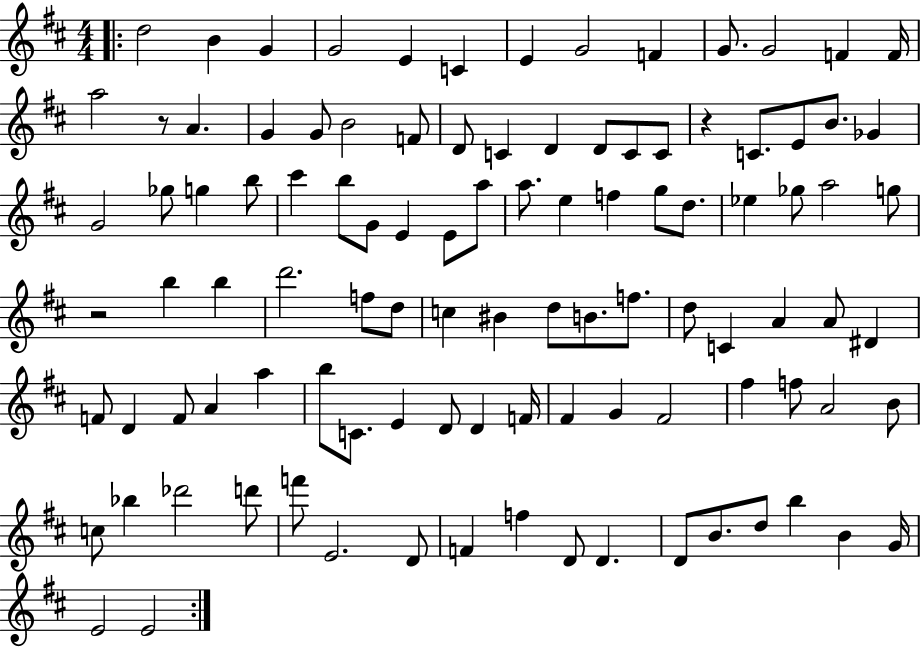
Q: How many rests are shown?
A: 3